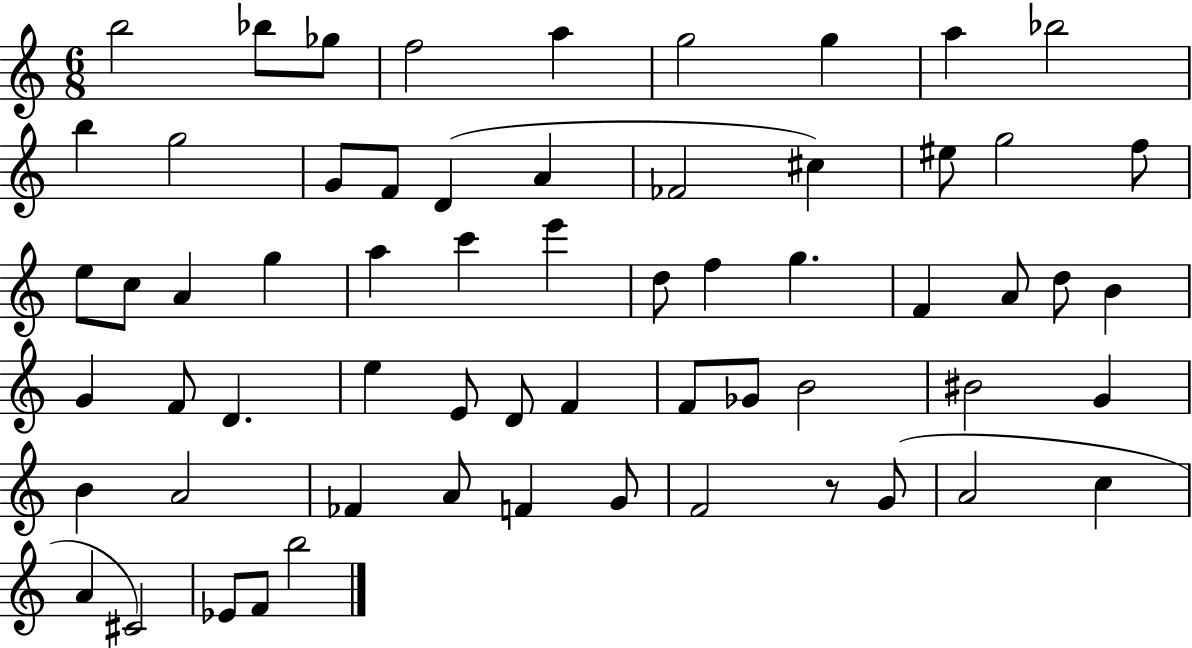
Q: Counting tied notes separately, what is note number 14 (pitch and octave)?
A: D4